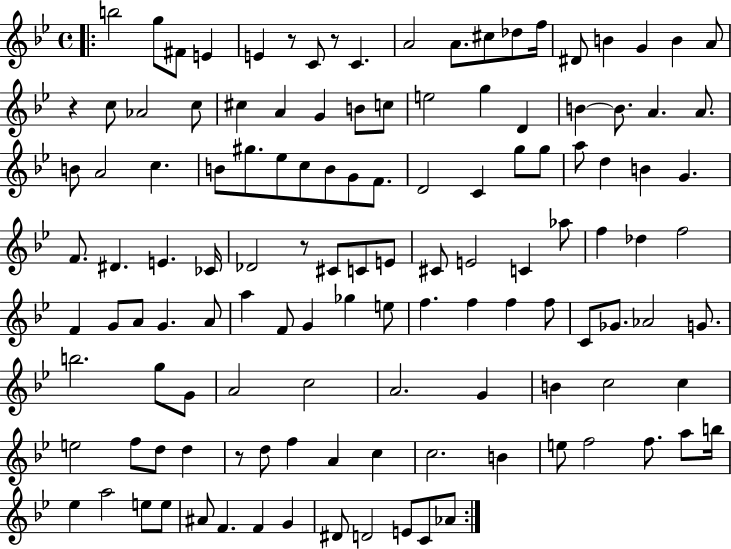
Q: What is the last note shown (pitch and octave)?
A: Ab4